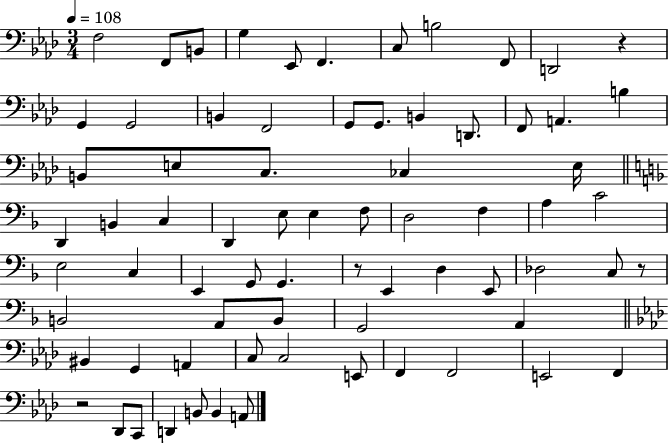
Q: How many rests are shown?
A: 4